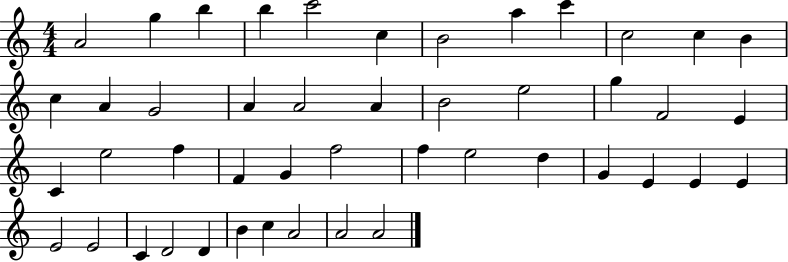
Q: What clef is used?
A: treble